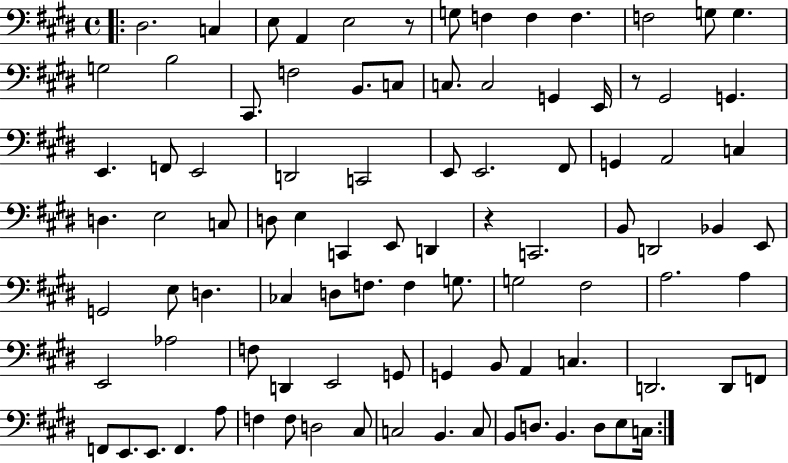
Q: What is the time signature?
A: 4/4